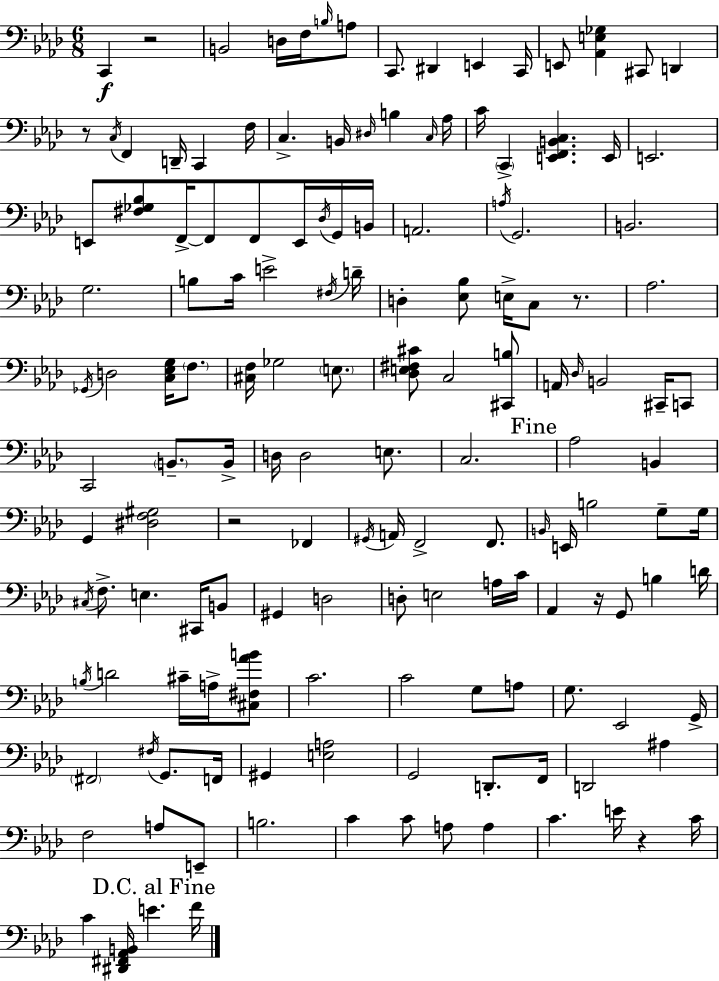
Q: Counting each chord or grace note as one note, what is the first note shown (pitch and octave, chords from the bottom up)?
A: C2